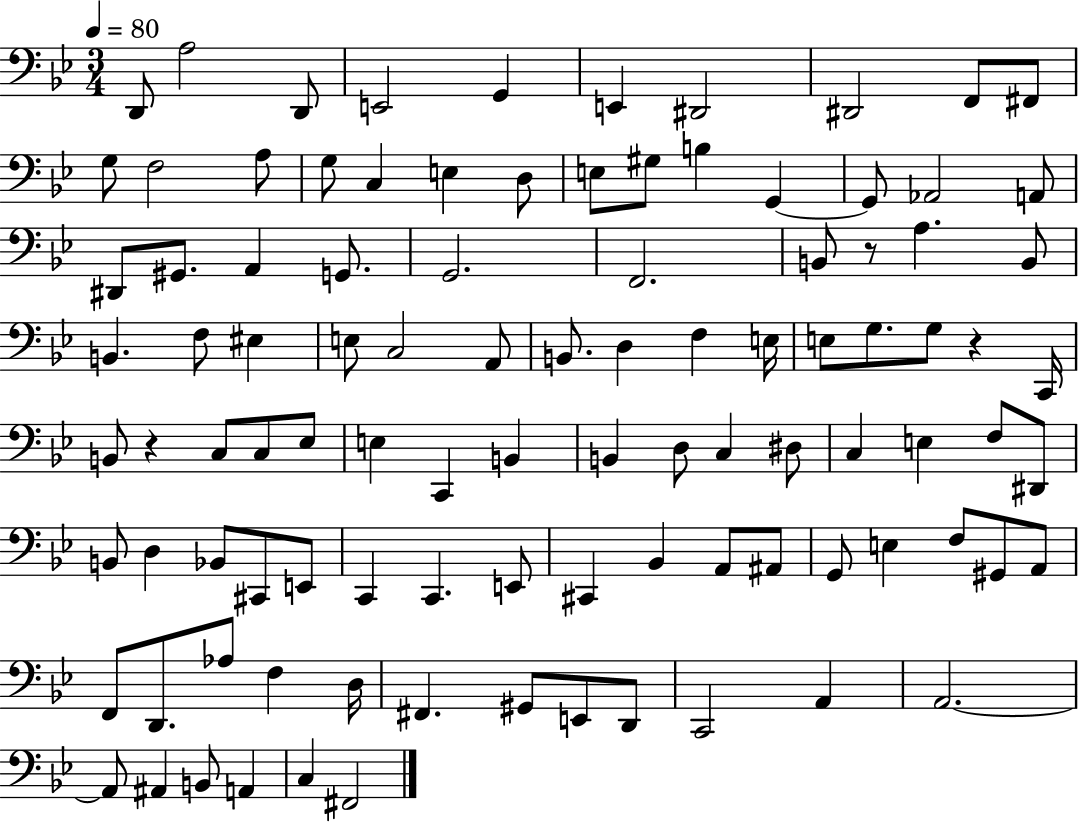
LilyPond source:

{
  \clef bass
  \numericTimeSignature
  \time 3/4
  \key bes \major
  \tempo 4 = 80
  d,8 a2 d,8 | e,2 g,4 | e,4 dis,2 | dis,2 f,8 fis,8 | \break g8 f2 a8 | g8 c4 e4 d8 | e8 gis8 b4 g,4~ | g,8 aes,2 a,8 | \break dis,8 gis,8. a,4 g,8. | g,2. | f,2. | b,8 r8 a4. b,8 | \break b,4. f8 eis4 | e8 c2 a,8 | b,8. d4 f4 e16 | e8 g8. g8 r4 c,16 | \break b,8 r4 c8 c8 ees8 | e4 c,4 b,4 | b,4 d8 c4 dis8 | c4 e4 f8 dis,8 | \break b,8 d4 bes,8 cis,8 e,8 | c,4 c,4. e,8 | cis,4 bes,4 a,8 ais,8 | g,8 e4 f8 gis,8 a,8 | \break f,8 d,8. aes8 f4 d16 | fis,4. gis,8 e,8 d,8 | c,2 a,4 | a,2.~ | \break a,8 ais,4 b,8 a,4 | c4 fis,2 | \bar "|."
}